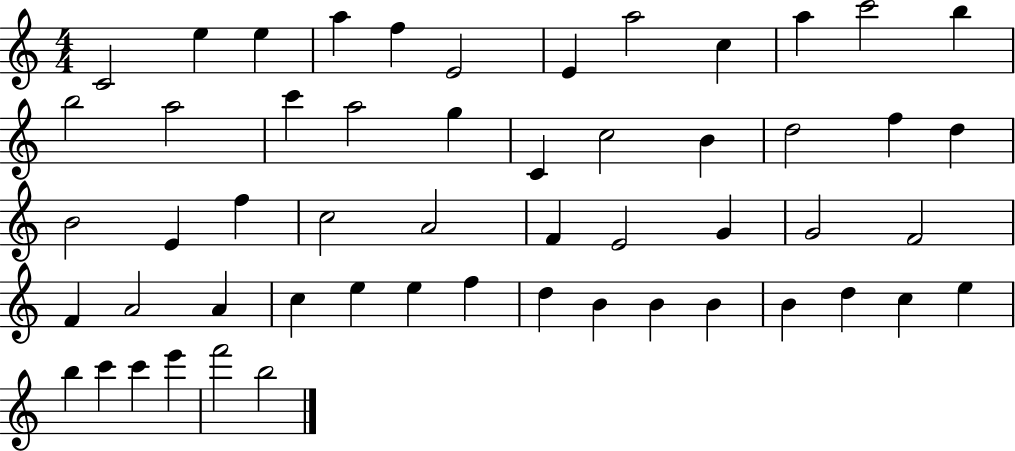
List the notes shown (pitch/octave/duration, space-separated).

C4/h E5/q E5/q A5/q F5/q E4/h E4/q A5/h C5/q A5/q C6/h B5/q B5/h A5/h C6/q A5/h G5/q C4/q C5/h B4/q D5/h F5/q D5/q B4/h E4/q F5/q C5/h A4/h F4/q E4/h G4/q G4/h F4/h F4/q A4/h A4/q C5/q E5/q E5/q F5/q D5/q B4/q B4/q B4/q B4/q D5/q C5/q E5/q B5/q C6/q C6/q E6/q F6/h B5/h